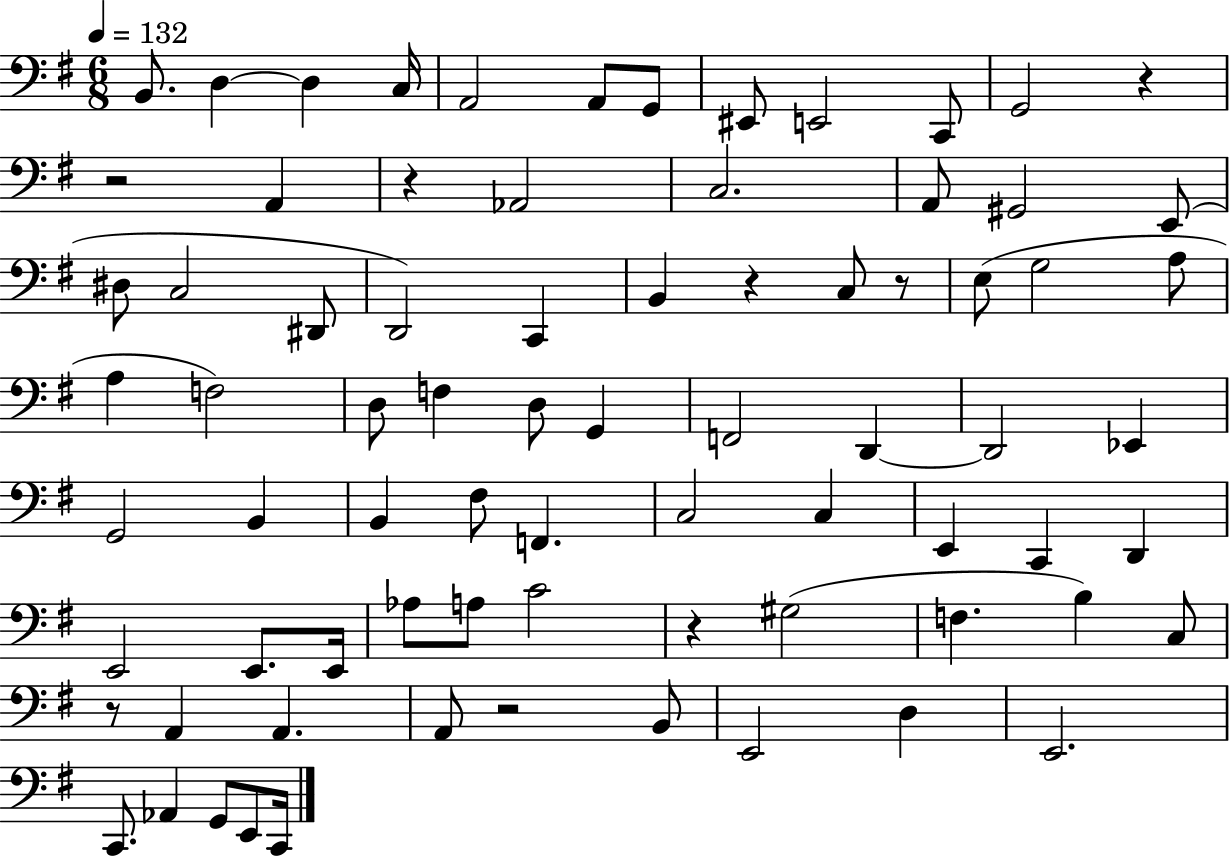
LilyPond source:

{
  \clef bass
  \numericTimeSignature
  \time 6/8
  \key g \major
  \tempo 4 = 132
  b,8. d4~ d4 c16 | a,2 a,8 g,8 | eis,8 e,2 c,8 | g,2 r4 | \break r2 a,4 | r4 aes,2 | c2. | a,8 gis,2 e,8( | \break dis8 c2 dis,8 | d,2) c,4 | b,4 r4 c8 r8 | e8( g2 a8 | \break a4 f2) | d8 f4 d8 g,4 | f,2 d,4~ | d,2 ees,4 | \break g,2 b,4 | b,4 fis8 f,4. | c2 c4 | e,4 c,4 d,4 | \break e,2 e,8. e,16 | aes8 a8 c'2 | r4 gis2( | f4. b4) c8 | \break r8 a,4 a,4. | a,8 r2 b,8 | e,2 d4 | e,2. | \break c,8. aes,4 g,8 e,8 c,16 | \bar "|."
}